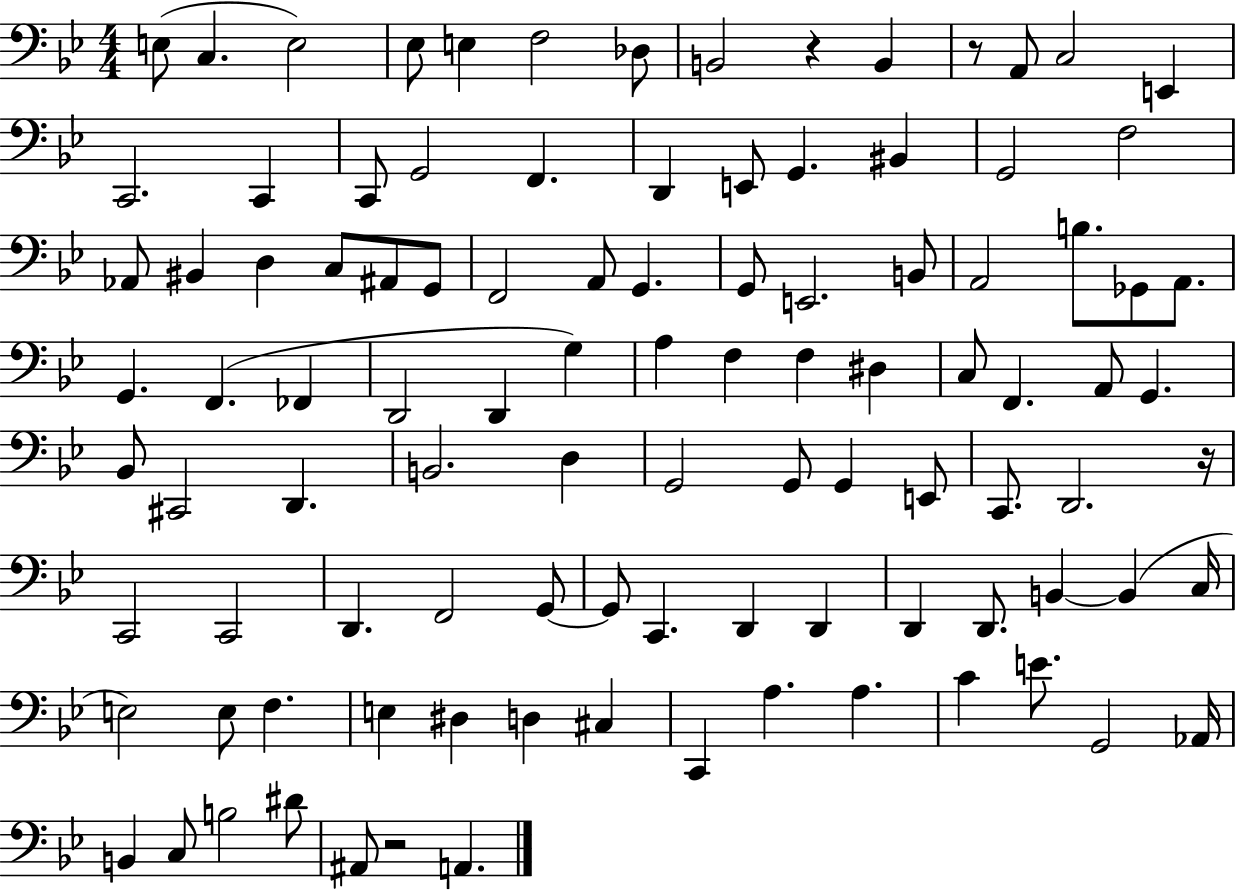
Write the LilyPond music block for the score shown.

{
  \clef bass
  \numericTimeSignature
  \time 4/4
  \key bes \major
  e8( c4. e2) | ees8 e4 f2 des8 | b,2 r4 b,4 | r8 a,8 c2 e,4 | \break c,2. c,4 | c,8 g,2 f,4. | d,4 e,8 g,4. bis,4 | g,2 f2 | \break aes,8 bis,4 d4 c8 ais,8 g,8 | f,2 a,8 g,4. | g,8 e,2. b,8 | a,2 b8. ges,8 a,8. | \break g,4. f,4.( fes,4 | d,2 d,4 g4) | a4 f4 f4 dis4 | c8 f,4. a,8 g,4. | \break bes,8 cis,2 d,4. | b,2. d4 | g,2 g,8 g,4 e,8 | c,8. d,2. r16 | \break c,2 c,2 | d,4. f,2 g,8~ | g,8 c,4. d,4 d,4 | d,4 d,8. b,4~ b,4( c16 | \break e2) e8 f4. | e4 dis4 d4 cis4 | c,4 a4. a4. | c'4 e'8. g,2 aes,16 | \break b,4 c8 b2 dis'8 | ais,8 r2 a,4. | \bar "|."
}